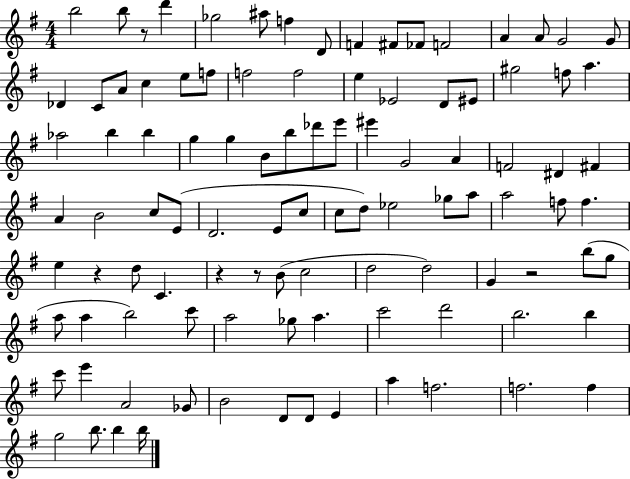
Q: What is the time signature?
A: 4/4